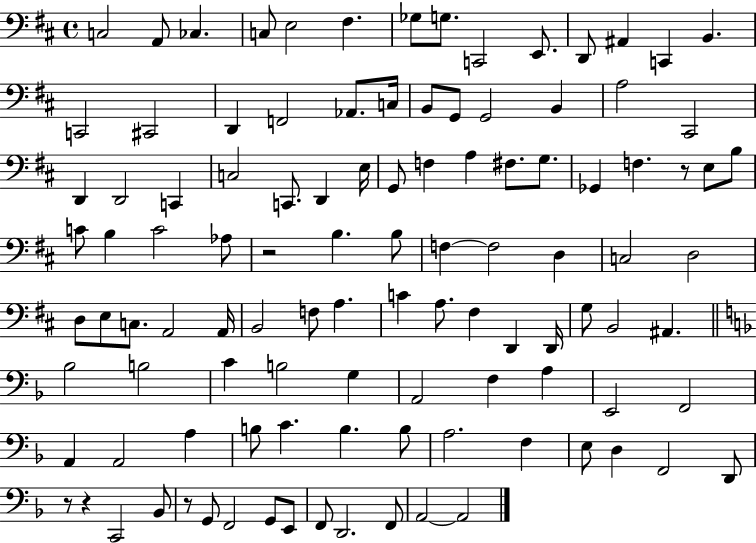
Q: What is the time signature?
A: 4/4